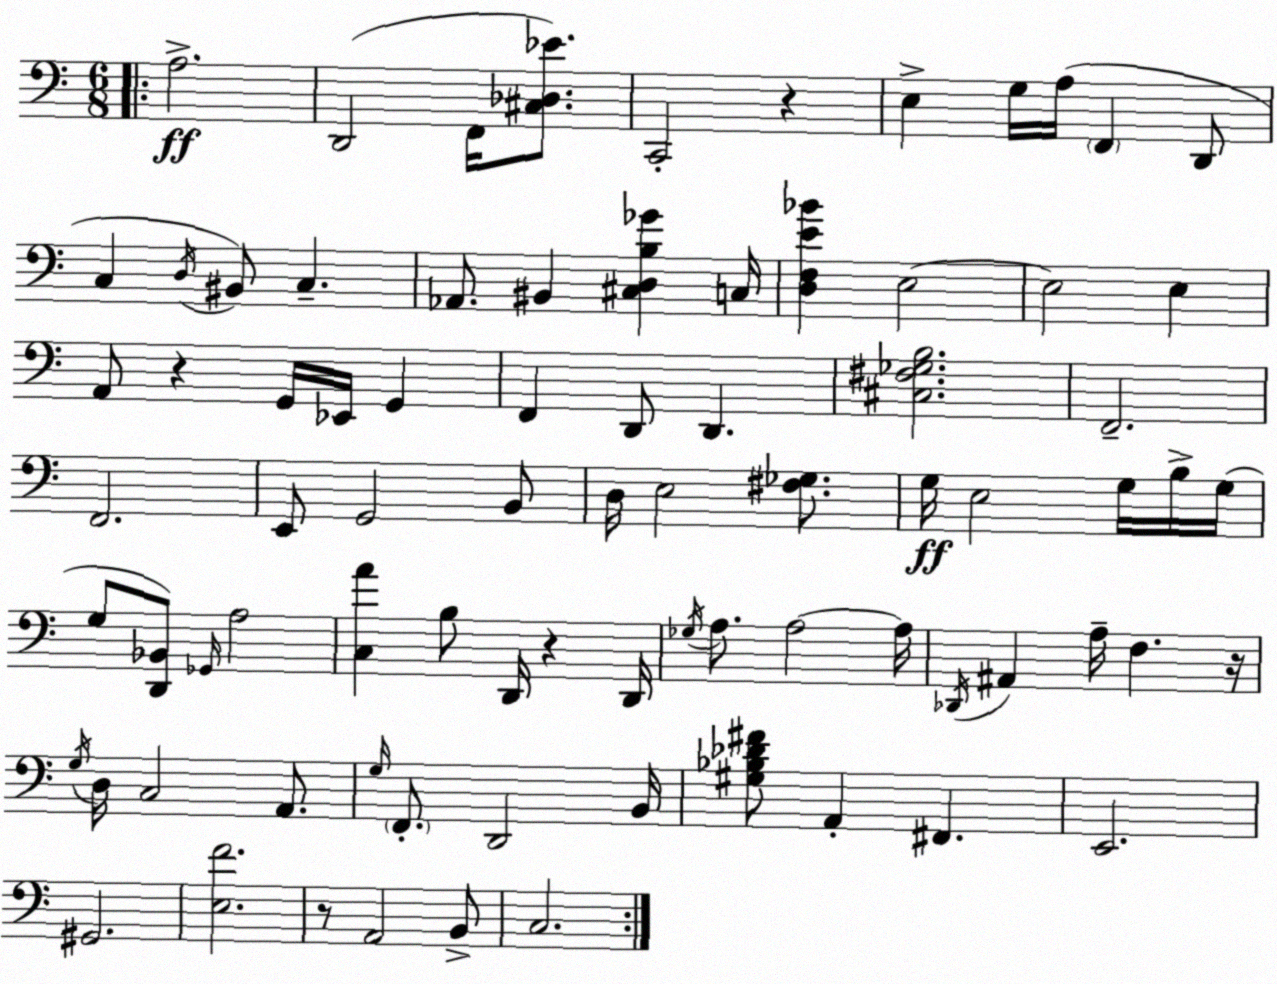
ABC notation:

X:1
T:
M:6/8
L:1/8
K:C clef=bass
|: !ff!!accent!A,6 | (D,,4 F,,/2 [^C,_D,_E]3/2) | .C,,4 z2 | !accent!E,2 G,/2 (A,/2 F,,2 D,, |
C,2 {/D,/2} ^B,,) !tenuto!C,3 | _A,,3/2 ^B,,2 [^C,D,=B,_G]2 =C,/2 | [D,F,E_B]2 E,4- | E,4 E,2 |
A,, z2 G,,/2 _E,,/2 G,,2 | F,,2 D,, D,,3 | [^C,^F,_G,B,]6 | !tenuto!F,,6 |
F,,6 | E,, G,,4 B,, | D,/2 E,4 [^F,_G,]3/2 | !ff!G,/2 E,4 G,/2 !accent!B,/2 (G,/2 |
G, [D,,_B,,]) {_G,,/2} A,4 | [C,A]2 B, D,,/2 z2 D,,/2 | {/_G,/2} A,3/2 A,4- A,/2 | {/_D,,/2} ^A,,2 !tenuto!=A,/2 F,3 z/2 |
{/G,/2} D,/2 C,4 A,,3/2 | {G,/2} .F,,3/2 D,,4 B,,/2 | [^G,_B,_D^F] .A,,2 ^F,,3 | E,,6 |
^G,,6 | [E,F]6 | z A,,4 !accent!B,, | C,6 :|